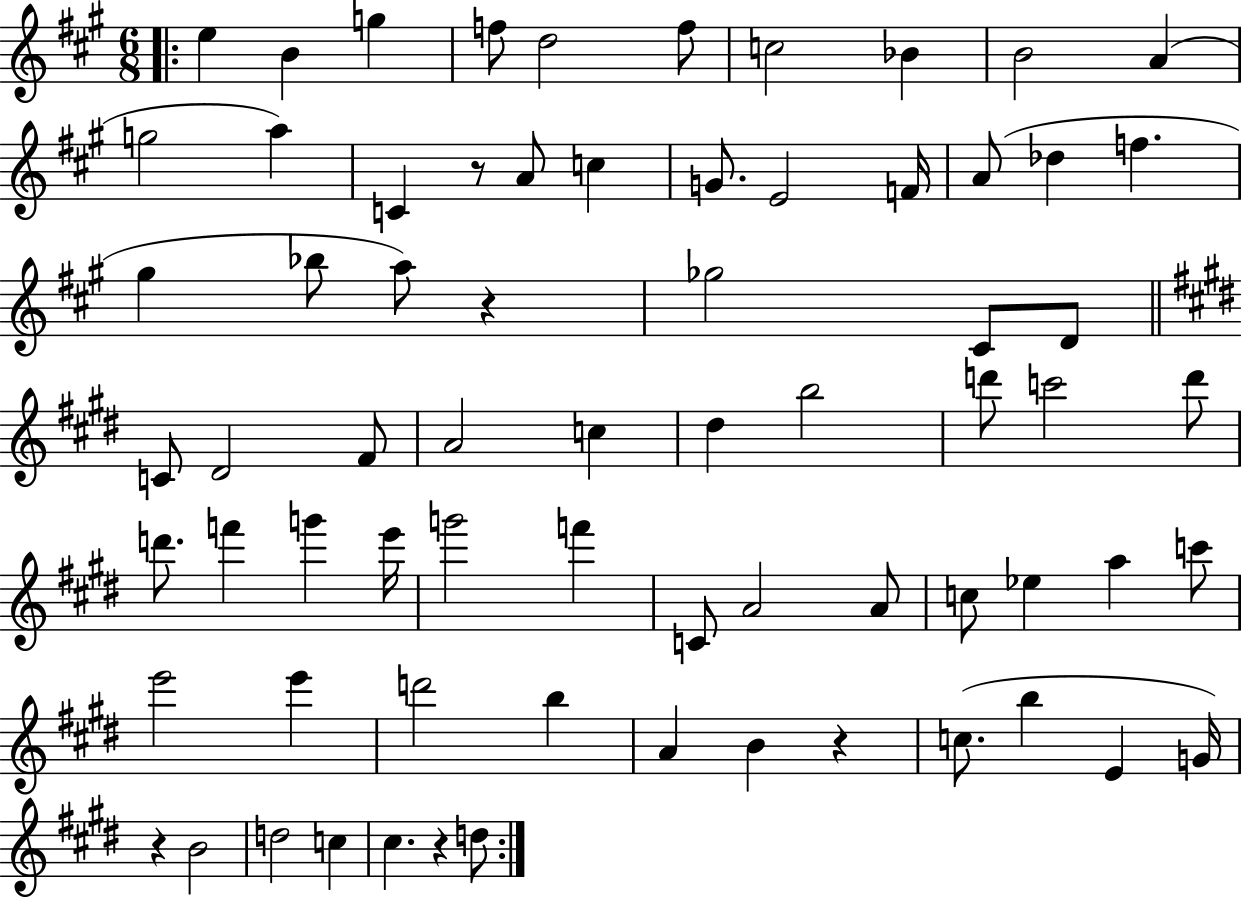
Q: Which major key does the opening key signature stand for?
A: A major